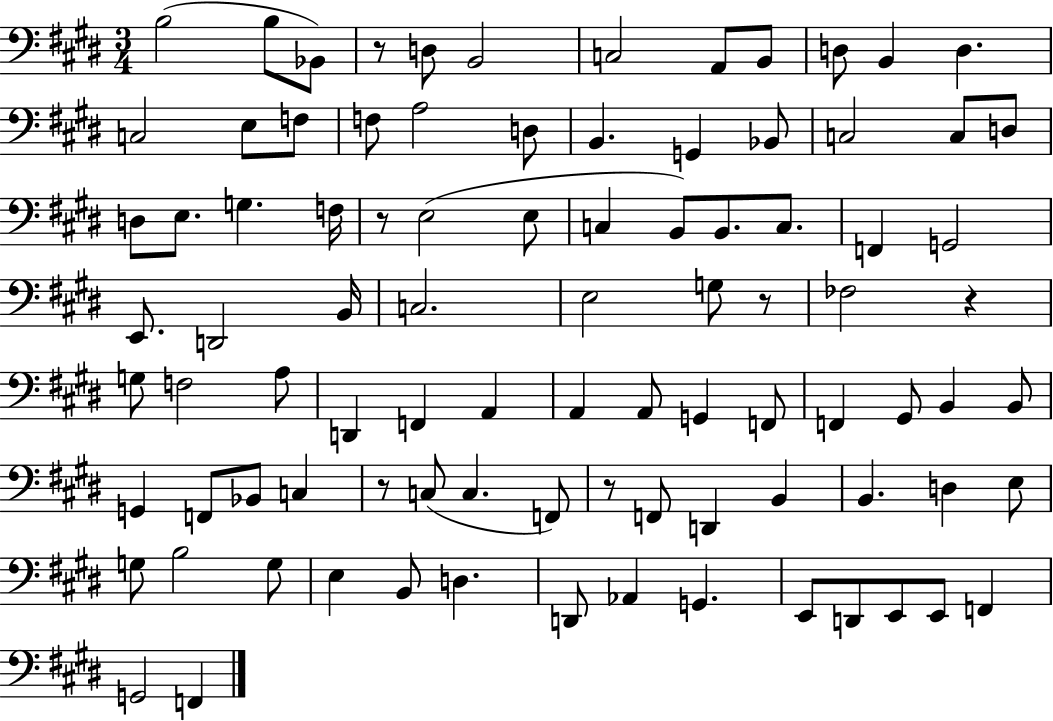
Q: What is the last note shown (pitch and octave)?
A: F2